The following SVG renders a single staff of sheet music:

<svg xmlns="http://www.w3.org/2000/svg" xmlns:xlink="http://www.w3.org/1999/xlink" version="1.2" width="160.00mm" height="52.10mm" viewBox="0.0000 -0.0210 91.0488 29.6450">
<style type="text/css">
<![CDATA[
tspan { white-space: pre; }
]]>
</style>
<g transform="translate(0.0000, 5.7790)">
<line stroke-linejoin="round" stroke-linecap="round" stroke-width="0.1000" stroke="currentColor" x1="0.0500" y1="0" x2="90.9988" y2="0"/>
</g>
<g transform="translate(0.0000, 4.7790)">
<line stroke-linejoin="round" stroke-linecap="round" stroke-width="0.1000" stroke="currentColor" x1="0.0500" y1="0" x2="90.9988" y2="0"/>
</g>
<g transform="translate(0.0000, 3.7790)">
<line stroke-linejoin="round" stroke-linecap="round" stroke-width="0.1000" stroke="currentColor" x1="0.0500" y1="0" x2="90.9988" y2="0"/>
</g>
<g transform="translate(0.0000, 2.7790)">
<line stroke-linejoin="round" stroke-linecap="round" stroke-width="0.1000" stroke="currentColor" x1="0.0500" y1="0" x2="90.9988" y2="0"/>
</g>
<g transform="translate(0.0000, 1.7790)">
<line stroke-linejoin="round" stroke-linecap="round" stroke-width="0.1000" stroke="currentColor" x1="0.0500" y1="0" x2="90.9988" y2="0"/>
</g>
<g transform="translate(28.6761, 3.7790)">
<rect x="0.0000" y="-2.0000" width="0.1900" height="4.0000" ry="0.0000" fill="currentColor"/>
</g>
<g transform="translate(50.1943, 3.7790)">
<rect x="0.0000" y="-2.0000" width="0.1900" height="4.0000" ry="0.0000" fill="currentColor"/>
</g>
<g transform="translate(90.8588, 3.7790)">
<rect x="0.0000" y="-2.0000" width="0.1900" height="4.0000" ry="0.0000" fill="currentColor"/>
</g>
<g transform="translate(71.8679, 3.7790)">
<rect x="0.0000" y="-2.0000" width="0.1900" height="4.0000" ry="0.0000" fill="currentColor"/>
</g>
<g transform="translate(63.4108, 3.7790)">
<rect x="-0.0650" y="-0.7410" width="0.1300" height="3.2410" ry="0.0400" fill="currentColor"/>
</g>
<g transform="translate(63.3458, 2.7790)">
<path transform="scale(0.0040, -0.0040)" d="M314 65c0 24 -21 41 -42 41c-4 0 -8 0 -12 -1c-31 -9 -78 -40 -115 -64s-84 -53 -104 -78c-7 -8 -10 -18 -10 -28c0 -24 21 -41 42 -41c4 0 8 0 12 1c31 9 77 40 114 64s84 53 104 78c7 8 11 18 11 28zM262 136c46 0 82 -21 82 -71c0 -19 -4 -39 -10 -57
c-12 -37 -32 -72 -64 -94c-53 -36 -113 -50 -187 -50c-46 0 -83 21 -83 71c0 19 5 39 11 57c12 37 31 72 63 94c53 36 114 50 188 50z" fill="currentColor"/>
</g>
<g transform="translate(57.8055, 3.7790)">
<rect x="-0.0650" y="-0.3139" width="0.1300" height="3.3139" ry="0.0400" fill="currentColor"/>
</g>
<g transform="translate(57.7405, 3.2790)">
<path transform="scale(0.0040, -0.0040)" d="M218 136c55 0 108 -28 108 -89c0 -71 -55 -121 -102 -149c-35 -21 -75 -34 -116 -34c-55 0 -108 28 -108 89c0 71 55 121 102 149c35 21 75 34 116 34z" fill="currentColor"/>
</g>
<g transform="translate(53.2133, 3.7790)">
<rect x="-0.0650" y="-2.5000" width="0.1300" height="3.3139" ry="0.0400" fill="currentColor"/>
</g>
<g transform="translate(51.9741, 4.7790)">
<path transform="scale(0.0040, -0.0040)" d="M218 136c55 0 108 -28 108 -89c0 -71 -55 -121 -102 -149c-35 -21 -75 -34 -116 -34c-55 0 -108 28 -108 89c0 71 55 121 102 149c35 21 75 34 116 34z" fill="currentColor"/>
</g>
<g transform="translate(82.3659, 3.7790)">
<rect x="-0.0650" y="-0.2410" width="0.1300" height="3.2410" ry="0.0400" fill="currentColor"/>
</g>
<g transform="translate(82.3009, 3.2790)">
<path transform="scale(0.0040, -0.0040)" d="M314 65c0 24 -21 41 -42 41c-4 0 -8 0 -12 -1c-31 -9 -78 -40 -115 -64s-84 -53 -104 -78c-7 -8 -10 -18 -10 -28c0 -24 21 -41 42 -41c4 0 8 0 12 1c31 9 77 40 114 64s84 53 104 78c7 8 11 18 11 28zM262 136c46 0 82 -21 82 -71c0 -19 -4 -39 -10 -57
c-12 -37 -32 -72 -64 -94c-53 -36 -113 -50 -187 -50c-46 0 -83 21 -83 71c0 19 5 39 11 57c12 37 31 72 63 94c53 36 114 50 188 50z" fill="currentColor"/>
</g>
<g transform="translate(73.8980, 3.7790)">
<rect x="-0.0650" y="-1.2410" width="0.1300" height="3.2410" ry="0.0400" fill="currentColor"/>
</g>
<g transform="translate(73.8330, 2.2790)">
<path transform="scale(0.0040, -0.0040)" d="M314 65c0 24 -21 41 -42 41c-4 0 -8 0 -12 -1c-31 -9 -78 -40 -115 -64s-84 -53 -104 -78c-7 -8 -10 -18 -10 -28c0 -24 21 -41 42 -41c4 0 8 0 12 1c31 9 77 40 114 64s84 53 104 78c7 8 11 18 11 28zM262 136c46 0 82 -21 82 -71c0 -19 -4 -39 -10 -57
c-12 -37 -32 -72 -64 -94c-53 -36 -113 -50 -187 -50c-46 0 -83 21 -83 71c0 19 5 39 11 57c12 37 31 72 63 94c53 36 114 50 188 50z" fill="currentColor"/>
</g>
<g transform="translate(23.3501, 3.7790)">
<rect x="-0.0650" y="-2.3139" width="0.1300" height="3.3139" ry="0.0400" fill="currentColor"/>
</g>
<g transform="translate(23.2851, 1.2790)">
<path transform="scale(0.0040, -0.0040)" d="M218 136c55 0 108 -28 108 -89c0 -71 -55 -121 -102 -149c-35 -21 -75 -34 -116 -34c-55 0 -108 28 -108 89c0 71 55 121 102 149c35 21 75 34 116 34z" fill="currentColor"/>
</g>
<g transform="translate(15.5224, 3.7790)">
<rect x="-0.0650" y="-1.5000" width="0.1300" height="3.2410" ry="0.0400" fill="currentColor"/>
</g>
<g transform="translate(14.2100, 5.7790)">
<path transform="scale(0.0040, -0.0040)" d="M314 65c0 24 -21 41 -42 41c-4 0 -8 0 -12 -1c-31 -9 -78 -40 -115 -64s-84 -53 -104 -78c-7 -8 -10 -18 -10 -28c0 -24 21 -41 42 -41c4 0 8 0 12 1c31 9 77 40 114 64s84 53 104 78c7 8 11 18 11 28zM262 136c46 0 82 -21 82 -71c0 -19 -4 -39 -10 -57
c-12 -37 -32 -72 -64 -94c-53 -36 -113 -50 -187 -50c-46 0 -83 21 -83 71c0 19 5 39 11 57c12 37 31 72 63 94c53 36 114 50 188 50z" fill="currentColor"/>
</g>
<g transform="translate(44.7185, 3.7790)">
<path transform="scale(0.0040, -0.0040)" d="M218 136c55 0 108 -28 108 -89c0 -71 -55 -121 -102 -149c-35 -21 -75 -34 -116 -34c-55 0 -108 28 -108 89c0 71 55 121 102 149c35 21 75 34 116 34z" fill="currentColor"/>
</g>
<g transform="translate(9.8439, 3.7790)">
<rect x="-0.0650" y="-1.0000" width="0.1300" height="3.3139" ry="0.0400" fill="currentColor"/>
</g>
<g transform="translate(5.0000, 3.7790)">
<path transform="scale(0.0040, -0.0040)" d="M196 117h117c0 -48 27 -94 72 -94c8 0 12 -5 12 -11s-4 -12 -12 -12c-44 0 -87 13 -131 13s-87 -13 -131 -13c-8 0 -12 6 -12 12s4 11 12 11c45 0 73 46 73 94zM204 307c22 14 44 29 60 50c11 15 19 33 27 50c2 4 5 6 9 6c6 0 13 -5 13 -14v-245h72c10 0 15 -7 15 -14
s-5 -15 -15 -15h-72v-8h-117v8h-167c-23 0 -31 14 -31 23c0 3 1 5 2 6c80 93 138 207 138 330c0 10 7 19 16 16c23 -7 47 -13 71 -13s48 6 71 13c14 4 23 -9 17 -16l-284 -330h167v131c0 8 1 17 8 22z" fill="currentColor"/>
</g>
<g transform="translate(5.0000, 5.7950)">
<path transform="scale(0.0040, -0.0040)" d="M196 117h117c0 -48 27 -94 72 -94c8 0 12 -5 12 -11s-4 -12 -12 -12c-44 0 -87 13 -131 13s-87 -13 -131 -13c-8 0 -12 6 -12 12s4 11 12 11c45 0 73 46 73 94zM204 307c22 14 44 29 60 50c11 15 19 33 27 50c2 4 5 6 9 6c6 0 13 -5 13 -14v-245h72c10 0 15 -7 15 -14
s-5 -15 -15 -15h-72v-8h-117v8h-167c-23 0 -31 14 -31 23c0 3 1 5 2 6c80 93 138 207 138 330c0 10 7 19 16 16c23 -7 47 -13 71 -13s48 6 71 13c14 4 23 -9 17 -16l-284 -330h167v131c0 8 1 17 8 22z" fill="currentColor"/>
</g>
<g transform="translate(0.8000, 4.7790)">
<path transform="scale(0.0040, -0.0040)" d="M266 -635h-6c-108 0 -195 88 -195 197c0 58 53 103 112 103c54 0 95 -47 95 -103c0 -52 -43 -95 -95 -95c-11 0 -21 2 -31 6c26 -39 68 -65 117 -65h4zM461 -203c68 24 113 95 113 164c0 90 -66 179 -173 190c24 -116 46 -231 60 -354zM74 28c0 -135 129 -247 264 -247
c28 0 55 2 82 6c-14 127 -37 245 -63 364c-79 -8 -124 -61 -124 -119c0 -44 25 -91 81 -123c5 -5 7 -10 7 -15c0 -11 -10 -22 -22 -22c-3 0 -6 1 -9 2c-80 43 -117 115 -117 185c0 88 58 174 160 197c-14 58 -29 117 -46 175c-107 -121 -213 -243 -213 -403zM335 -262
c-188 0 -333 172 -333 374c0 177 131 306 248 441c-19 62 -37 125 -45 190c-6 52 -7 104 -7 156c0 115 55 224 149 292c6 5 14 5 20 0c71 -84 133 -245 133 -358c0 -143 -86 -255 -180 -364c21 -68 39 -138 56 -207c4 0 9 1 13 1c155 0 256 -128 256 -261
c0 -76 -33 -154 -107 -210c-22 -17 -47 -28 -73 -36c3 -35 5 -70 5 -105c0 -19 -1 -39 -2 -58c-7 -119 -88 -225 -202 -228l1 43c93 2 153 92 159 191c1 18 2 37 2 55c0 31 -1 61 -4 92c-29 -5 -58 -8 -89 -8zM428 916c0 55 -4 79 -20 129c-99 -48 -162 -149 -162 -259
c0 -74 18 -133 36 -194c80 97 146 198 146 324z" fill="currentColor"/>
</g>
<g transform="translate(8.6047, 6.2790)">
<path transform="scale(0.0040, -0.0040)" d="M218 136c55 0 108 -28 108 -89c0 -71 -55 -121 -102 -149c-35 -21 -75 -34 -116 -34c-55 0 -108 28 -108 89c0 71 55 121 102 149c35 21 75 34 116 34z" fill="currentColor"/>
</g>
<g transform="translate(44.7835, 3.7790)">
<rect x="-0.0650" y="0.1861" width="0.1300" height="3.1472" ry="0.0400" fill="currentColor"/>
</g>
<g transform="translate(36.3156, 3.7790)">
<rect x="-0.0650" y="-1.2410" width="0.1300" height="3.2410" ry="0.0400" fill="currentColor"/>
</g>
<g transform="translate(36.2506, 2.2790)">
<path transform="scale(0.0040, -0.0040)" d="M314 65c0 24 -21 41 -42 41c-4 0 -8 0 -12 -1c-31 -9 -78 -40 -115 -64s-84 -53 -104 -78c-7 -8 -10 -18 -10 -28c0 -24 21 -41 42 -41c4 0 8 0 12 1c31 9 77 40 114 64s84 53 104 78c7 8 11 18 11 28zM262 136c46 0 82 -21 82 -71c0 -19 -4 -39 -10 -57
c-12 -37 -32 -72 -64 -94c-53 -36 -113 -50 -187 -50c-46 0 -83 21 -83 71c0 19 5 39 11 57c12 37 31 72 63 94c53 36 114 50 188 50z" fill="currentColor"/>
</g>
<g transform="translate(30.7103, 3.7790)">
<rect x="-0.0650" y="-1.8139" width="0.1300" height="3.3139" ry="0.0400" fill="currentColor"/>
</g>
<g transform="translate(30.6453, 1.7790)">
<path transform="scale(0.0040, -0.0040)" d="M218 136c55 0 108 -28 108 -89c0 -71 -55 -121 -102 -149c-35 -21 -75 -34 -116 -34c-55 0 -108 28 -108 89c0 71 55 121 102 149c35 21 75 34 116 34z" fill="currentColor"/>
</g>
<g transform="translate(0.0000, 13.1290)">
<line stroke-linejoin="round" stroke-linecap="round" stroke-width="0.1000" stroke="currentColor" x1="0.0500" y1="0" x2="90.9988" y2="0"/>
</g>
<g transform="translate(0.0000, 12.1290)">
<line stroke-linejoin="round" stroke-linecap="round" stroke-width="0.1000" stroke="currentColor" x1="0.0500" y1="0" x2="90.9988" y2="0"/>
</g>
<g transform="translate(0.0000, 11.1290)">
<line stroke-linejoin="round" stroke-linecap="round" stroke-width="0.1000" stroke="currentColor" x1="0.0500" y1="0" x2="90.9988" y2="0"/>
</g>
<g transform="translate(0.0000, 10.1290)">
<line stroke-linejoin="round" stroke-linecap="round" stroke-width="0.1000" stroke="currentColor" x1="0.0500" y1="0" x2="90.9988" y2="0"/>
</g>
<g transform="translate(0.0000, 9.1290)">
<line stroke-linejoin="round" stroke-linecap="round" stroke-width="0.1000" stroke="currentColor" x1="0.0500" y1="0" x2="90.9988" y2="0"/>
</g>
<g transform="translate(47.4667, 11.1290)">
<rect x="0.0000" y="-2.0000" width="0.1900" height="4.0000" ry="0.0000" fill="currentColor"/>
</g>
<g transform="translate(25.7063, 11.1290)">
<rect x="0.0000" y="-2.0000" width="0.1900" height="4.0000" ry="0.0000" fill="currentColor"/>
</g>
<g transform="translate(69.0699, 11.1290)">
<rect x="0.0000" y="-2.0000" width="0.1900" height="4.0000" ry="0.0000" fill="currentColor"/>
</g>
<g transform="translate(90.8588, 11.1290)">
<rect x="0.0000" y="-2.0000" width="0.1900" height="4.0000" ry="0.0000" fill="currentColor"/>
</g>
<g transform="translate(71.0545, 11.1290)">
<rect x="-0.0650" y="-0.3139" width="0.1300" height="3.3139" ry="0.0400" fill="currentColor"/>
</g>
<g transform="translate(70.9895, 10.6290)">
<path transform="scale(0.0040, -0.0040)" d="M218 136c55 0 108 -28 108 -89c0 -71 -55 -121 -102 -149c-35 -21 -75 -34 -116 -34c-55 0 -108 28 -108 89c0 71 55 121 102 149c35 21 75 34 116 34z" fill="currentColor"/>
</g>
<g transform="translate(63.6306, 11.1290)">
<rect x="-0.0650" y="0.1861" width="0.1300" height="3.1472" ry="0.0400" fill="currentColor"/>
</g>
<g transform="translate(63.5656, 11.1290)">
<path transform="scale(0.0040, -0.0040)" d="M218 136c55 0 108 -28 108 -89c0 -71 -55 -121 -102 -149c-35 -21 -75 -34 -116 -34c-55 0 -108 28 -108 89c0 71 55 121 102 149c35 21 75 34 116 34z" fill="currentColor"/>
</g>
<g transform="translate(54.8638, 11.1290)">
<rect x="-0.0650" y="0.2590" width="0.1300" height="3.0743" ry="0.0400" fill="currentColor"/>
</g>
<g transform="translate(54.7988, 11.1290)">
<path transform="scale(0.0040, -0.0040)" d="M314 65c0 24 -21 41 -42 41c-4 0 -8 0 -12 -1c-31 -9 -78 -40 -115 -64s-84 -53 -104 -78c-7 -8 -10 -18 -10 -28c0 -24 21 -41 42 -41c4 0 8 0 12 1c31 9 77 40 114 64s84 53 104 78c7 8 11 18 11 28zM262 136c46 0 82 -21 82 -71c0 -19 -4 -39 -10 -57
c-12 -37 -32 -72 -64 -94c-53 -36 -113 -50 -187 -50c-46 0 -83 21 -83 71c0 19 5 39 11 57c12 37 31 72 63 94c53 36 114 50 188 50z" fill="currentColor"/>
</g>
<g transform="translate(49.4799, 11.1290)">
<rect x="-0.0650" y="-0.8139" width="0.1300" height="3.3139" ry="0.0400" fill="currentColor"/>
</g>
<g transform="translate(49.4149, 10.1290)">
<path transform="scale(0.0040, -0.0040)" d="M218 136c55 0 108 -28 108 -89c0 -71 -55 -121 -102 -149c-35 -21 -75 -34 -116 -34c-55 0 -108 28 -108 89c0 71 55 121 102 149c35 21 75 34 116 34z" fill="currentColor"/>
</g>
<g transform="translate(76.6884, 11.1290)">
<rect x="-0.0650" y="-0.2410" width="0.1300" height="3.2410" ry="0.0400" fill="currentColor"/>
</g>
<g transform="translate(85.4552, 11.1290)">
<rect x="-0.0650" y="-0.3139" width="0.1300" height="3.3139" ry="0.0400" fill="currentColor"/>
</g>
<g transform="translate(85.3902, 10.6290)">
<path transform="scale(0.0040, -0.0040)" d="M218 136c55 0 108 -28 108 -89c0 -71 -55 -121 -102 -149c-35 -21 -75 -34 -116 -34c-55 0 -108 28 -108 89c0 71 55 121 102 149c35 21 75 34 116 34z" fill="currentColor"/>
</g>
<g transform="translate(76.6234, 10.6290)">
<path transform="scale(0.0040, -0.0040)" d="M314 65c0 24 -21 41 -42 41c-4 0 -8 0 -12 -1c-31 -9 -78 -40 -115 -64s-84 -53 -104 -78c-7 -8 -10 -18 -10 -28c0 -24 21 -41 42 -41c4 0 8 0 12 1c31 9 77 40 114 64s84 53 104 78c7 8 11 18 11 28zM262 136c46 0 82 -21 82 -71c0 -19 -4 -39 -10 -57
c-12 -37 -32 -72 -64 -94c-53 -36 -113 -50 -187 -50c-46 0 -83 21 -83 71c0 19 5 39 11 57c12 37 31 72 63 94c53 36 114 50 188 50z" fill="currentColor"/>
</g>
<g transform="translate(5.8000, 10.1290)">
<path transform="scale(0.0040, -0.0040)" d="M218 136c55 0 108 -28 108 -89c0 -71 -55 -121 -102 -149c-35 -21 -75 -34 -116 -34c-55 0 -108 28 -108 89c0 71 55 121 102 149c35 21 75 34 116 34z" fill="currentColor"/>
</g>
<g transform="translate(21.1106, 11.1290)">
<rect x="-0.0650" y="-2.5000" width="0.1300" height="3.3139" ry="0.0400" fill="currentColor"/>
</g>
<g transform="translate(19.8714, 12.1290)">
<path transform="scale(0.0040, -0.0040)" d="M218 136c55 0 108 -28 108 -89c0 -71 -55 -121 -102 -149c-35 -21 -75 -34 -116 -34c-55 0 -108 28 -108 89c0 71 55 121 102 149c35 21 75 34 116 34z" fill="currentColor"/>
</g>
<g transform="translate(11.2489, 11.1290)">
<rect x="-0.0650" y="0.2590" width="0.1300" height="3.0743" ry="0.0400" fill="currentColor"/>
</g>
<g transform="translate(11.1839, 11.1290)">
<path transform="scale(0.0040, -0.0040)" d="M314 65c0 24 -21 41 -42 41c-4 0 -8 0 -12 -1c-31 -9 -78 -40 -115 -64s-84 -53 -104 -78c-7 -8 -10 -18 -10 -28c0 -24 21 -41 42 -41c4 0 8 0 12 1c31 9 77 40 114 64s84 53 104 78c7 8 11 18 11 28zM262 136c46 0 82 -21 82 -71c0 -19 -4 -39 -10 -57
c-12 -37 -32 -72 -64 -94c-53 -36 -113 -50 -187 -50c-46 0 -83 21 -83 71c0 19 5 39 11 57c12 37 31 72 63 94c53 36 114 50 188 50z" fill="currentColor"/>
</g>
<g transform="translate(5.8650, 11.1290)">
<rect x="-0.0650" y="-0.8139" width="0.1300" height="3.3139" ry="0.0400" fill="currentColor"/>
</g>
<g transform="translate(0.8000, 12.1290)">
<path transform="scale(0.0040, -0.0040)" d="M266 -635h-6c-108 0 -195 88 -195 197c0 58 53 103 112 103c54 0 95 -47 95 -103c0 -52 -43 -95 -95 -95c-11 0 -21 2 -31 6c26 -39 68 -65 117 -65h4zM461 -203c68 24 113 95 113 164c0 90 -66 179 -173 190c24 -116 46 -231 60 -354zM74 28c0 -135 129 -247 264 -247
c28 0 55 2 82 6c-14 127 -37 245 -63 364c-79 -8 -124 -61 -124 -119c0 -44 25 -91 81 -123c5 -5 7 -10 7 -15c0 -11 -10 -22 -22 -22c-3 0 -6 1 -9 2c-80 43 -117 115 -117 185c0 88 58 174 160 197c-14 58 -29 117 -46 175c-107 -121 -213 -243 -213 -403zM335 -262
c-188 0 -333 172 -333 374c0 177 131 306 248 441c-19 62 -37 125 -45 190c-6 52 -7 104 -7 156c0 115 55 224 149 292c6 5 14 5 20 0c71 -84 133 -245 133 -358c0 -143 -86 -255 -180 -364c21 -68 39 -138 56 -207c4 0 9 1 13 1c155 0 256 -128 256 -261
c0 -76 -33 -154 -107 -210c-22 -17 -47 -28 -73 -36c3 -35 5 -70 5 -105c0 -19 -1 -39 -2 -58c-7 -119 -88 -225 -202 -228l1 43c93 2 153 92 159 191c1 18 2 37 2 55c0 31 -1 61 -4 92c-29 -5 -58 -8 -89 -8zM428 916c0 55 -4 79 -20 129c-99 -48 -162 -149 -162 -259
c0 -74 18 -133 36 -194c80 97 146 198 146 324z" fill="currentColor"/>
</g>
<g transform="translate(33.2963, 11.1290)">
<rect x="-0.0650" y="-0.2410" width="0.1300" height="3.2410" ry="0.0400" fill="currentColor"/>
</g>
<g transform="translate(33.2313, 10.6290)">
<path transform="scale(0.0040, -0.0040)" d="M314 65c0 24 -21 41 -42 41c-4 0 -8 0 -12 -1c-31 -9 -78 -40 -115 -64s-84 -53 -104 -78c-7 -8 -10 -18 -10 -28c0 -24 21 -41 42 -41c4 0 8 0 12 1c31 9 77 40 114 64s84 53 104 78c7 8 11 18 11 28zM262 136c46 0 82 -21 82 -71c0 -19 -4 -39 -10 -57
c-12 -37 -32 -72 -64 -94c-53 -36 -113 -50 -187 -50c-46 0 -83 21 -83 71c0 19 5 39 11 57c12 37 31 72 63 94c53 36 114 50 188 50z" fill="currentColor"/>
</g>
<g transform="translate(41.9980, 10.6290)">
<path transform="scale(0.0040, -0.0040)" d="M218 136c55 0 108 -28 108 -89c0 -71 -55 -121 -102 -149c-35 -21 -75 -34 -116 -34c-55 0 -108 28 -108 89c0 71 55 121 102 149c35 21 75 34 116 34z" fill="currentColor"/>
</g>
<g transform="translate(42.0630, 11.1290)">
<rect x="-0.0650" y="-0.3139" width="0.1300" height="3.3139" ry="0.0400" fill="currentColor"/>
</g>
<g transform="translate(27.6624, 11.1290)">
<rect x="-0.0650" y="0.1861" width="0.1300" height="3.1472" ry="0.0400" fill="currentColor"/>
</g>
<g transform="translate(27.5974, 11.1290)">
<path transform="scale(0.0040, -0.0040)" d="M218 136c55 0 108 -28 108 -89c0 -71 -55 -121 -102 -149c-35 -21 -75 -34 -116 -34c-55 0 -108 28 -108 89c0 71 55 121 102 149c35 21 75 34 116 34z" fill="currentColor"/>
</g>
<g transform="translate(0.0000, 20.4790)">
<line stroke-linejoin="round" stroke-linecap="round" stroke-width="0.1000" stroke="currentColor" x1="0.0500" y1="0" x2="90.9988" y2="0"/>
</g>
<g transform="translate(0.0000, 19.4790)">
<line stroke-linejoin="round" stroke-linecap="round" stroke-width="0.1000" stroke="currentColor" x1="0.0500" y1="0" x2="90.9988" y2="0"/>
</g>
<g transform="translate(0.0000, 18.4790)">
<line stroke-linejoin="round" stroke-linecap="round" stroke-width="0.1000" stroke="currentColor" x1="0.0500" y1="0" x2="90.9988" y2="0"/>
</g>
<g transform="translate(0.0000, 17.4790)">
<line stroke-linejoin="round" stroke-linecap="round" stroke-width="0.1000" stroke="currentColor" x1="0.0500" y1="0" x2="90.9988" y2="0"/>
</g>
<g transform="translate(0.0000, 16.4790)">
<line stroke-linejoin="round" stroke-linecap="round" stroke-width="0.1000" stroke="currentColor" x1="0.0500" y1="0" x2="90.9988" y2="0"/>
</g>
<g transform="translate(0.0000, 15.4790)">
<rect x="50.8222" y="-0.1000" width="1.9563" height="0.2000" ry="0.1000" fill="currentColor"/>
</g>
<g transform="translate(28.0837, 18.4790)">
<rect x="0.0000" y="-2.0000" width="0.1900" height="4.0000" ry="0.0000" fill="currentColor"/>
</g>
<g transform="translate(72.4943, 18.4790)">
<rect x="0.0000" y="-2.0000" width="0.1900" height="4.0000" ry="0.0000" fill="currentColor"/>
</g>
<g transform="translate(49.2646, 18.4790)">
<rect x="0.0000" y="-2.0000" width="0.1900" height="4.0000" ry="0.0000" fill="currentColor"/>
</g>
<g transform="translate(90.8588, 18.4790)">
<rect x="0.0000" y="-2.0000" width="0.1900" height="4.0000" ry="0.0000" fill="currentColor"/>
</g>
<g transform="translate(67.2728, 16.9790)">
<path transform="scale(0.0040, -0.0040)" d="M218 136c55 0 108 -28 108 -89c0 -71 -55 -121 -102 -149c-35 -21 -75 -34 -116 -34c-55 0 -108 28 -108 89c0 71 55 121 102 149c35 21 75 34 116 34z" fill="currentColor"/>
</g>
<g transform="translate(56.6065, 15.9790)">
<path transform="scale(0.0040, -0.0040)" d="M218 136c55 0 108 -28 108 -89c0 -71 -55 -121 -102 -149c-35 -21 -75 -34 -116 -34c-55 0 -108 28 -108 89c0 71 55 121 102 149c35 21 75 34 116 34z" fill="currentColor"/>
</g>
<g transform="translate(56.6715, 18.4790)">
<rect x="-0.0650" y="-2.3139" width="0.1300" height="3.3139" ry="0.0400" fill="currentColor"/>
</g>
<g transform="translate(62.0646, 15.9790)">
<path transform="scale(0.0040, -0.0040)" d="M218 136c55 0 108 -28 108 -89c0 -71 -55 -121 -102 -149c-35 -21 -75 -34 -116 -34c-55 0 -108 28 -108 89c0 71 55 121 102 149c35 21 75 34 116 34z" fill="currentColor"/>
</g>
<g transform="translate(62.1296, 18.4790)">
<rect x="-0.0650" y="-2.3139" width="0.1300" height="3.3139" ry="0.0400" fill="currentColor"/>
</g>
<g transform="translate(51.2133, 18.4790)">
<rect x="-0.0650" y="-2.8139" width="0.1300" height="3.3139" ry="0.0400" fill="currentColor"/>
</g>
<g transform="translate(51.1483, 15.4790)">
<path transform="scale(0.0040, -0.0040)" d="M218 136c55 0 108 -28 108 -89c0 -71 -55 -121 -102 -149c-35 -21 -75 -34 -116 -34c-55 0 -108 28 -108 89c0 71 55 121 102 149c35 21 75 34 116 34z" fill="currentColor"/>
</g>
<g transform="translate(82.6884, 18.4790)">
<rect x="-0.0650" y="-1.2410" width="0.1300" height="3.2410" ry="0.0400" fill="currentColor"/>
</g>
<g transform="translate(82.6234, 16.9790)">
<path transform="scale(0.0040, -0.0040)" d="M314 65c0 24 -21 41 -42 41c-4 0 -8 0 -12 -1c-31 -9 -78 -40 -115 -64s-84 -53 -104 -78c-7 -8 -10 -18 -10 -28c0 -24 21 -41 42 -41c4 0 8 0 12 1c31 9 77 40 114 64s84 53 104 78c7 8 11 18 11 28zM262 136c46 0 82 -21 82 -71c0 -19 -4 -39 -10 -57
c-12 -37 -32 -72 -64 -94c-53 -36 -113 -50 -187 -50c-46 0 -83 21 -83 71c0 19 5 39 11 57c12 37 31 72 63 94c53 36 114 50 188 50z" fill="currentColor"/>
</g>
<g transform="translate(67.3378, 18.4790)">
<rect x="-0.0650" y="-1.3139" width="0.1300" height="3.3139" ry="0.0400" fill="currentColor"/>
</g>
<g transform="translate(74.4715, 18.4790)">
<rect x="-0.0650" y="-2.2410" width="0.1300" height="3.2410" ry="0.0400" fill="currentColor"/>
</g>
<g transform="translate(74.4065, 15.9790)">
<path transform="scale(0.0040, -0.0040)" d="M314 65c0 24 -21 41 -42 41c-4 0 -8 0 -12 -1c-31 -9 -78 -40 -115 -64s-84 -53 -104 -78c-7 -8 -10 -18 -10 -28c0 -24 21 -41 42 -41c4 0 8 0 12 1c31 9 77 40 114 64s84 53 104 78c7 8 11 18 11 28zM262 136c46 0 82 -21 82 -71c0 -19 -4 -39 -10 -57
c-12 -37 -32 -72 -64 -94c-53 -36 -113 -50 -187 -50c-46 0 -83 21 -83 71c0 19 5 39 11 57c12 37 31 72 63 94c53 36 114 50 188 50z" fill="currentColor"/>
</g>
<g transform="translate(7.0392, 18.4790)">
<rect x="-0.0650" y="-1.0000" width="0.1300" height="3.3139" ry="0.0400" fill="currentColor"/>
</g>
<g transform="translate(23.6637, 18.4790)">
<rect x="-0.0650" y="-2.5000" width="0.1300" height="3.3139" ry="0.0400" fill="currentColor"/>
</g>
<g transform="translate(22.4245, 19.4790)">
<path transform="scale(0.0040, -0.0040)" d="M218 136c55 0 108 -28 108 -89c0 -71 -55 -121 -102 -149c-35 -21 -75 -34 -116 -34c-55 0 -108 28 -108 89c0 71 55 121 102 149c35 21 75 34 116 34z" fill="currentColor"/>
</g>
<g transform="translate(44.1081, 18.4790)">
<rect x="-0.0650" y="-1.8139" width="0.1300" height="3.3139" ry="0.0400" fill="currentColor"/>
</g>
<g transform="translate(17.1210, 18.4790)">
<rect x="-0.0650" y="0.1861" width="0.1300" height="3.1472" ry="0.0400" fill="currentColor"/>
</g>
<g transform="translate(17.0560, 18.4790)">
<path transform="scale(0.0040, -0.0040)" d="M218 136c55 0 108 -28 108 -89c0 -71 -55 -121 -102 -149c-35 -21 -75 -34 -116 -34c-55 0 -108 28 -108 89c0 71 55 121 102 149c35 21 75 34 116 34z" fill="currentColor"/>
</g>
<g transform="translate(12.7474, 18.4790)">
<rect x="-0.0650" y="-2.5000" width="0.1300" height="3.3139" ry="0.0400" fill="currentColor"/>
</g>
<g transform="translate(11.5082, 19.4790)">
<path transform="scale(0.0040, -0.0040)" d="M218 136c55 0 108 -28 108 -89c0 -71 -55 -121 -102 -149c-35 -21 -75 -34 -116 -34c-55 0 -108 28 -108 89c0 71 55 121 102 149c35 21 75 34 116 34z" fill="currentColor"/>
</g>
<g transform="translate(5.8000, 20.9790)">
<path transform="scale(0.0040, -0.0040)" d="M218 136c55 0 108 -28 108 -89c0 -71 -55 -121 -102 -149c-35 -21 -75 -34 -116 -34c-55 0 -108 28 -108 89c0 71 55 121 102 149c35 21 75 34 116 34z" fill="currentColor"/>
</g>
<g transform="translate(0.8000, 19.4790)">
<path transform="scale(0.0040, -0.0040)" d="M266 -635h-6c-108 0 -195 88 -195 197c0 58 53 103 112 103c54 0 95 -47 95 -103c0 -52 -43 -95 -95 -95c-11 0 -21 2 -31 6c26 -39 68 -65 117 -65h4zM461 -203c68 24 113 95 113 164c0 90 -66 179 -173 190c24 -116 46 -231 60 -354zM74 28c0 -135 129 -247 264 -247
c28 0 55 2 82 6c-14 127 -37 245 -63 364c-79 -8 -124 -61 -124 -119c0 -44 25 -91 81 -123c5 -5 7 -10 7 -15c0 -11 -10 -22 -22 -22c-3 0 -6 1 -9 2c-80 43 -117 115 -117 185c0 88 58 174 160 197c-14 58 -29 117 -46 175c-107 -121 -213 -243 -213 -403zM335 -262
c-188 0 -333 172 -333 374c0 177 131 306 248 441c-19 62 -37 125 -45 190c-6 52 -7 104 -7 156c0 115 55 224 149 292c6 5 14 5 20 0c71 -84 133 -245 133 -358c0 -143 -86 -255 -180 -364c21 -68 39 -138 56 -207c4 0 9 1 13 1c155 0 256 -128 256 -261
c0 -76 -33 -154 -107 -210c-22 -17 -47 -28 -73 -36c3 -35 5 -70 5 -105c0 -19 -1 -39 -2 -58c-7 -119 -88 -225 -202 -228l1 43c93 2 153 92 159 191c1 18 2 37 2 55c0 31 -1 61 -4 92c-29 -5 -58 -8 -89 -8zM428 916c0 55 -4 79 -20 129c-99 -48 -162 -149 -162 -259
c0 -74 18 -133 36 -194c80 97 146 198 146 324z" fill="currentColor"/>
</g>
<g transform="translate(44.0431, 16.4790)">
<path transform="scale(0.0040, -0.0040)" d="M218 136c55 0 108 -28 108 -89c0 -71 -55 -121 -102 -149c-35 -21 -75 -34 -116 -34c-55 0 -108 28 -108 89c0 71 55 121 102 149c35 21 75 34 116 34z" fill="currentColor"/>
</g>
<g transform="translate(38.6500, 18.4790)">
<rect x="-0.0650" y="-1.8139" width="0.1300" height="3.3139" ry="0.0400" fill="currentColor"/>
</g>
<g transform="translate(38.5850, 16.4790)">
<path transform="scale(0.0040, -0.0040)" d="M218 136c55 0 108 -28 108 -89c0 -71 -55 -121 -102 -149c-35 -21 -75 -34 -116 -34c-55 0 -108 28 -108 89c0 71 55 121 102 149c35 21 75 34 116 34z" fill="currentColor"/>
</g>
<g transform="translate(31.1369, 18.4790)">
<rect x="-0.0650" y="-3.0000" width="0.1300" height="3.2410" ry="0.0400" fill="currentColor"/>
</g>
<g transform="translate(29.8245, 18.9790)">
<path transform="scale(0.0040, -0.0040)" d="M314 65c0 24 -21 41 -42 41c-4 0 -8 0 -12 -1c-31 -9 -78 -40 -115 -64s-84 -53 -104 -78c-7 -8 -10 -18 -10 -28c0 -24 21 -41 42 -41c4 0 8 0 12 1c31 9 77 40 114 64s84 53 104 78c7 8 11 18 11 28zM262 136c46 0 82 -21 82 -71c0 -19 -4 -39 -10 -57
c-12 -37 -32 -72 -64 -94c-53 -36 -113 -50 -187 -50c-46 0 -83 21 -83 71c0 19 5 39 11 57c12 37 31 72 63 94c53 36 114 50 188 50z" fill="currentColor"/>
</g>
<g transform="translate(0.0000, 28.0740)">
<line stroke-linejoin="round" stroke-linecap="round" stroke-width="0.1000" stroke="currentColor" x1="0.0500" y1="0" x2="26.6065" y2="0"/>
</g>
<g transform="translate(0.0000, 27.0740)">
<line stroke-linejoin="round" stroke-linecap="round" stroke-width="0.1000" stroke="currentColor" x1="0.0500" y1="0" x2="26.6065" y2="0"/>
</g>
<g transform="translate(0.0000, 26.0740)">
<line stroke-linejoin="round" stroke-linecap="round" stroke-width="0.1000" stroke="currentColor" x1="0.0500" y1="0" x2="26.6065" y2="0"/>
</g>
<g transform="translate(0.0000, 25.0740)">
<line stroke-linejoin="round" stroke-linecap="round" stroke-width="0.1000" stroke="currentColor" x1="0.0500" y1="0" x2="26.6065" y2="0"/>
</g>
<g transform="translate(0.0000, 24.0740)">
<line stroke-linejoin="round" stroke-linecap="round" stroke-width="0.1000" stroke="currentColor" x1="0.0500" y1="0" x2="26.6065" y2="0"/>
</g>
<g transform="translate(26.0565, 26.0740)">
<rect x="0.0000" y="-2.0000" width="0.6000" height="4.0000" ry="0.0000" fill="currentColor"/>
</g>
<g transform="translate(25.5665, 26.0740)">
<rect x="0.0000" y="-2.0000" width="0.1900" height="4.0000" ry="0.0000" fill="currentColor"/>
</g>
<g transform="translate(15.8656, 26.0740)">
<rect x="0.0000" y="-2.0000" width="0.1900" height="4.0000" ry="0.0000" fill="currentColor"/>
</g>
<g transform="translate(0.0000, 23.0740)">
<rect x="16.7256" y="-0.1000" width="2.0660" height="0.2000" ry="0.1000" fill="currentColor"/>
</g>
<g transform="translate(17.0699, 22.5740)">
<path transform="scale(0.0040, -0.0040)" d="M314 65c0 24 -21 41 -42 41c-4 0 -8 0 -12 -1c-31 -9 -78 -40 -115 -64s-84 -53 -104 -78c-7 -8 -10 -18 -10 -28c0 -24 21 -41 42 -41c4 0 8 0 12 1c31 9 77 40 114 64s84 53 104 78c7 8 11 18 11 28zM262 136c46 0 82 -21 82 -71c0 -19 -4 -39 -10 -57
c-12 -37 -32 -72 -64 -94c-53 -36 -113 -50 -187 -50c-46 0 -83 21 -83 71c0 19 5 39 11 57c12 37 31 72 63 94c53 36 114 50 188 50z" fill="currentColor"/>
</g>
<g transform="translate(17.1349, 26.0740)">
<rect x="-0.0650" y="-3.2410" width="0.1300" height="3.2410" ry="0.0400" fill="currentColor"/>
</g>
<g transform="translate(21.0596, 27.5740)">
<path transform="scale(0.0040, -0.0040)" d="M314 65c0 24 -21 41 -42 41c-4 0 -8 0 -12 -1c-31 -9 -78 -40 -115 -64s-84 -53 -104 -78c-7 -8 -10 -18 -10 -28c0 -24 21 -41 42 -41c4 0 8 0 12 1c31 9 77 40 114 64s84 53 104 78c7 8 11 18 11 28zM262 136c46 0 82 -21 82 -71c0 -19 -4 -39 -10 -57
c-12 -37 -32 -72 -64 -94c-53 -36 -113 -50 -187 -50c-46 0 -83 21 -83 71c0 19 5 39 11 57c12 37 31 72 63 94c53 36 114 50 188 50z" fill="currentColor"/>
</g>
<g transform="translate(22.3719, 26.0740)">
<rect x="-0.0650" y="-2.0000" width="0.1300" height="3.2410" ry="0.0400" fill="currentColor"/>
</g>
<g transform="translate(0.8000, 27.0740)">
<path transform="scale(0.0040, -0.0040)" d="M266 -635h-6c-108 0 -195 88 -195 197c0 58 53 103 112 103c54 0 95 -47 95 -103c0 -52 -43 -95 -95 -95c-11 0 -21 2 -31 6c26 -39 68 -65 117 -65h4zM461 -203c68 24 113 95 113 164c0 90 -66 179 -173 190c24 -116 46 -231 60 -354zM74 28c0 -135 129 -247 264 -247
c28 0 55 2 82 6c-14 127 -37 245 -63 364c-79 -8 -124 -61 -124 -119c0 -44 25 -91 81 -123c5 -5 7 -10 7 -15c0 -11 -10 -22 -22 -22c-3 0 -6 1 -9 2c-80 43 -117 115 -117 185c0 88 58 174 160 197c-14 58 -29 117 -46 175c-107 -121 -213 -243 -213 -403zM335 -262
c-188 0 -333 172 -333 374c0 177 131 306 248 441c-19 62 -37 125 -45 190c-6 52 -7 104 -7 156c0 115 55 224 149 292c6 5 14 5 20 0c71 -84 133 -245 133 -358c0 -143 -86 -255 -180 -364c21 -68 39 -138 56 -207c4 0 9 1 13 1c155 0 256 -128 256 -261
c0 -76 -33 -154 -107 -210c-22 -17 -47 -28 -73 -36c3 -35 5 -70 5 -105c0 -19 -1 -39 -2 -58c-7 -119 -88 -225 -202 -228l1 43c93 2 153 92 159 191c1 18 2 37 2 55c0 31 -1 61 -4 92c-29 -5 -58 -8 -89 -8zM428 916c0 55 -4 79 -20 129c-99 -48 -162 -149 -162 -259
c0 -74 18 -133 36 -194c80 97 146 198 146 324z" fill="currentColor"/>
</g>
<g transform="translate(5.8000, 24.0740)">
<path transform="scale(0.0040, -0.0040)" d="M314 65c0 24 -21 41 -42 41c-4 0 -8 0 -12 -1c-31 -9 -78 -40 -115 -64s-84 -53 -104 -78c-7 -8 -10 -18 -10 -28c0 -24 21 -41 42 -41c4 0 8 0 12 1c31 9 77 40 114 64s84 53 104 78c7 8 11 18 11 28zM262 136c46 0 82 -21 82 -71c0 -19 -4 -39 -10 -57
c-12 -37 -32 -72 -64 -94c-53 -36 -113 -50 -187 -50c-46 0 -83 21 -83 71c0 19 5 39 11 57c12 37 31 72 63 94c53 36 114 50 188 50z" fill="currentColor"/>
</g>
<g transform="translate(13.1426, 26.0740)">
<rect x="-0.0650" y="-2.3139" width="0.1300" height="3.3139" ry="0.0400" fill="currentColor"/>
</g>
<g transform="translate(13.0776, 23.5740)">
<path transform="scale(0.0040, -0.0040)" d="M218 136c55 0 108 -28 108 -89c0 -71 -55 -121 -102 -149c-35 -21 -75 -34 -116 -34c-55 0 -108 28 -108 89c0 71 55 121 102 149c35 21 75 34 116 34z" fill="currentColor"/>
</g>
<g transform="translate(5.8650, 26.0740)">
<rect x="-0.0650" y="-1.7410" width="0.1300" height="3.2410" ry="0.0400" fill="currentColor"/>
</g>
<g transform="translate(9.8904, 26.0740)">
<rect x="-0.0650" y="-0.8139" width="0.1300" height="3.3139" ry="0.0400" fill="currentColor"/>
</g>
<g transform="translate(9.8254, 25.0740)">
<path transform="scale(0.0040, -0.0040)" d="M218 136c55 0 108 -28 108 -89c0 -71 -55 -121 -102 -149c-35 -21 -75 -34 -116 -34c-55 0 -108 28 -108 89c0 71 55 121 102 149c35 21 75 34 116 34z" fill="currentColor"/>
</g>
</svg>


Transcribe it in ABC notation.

X:1
T:
M:4/4
L:1/8
K:C
D2 E4 g2 | f2 e4 B2 | G2 c2 d4 | e4 c4 |
d2 B4 G2 | B2 c4 c2 | d2 B4 B2 | c2 c4 c2 |
D2 G2 B2 G2 | A4 f2 f2 | a2 g2 g2 e2 | g4 e4 |
f4 d2 g2 | b4 F4 |]